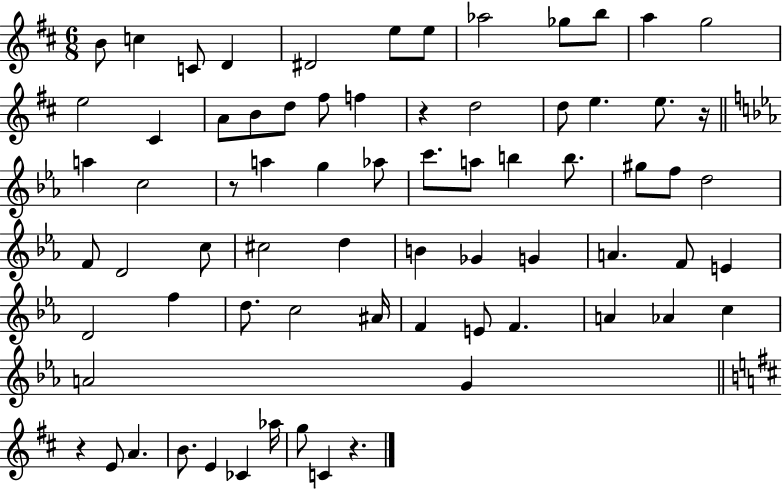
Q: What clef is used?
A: treble